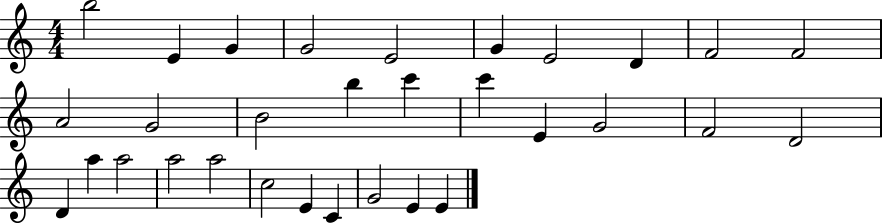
{
  \clef treble
  \numericTimeSignature
  \time 4/4
  \key c \major
  b''2 e'4 g'4 | g'2 e'2 | g'4 e'2 d'4 | f'2 f'2 | \break a'2 g'2 | b'2 b''4 c'''4 | c'''4 e'4 g'2 | f'2 d'2 | \break d'4 a''4 a''2 | a''2 a''2 | c''2 e'4 c'4 | g'2 e'4 e'4 | \break \bar "|."
}